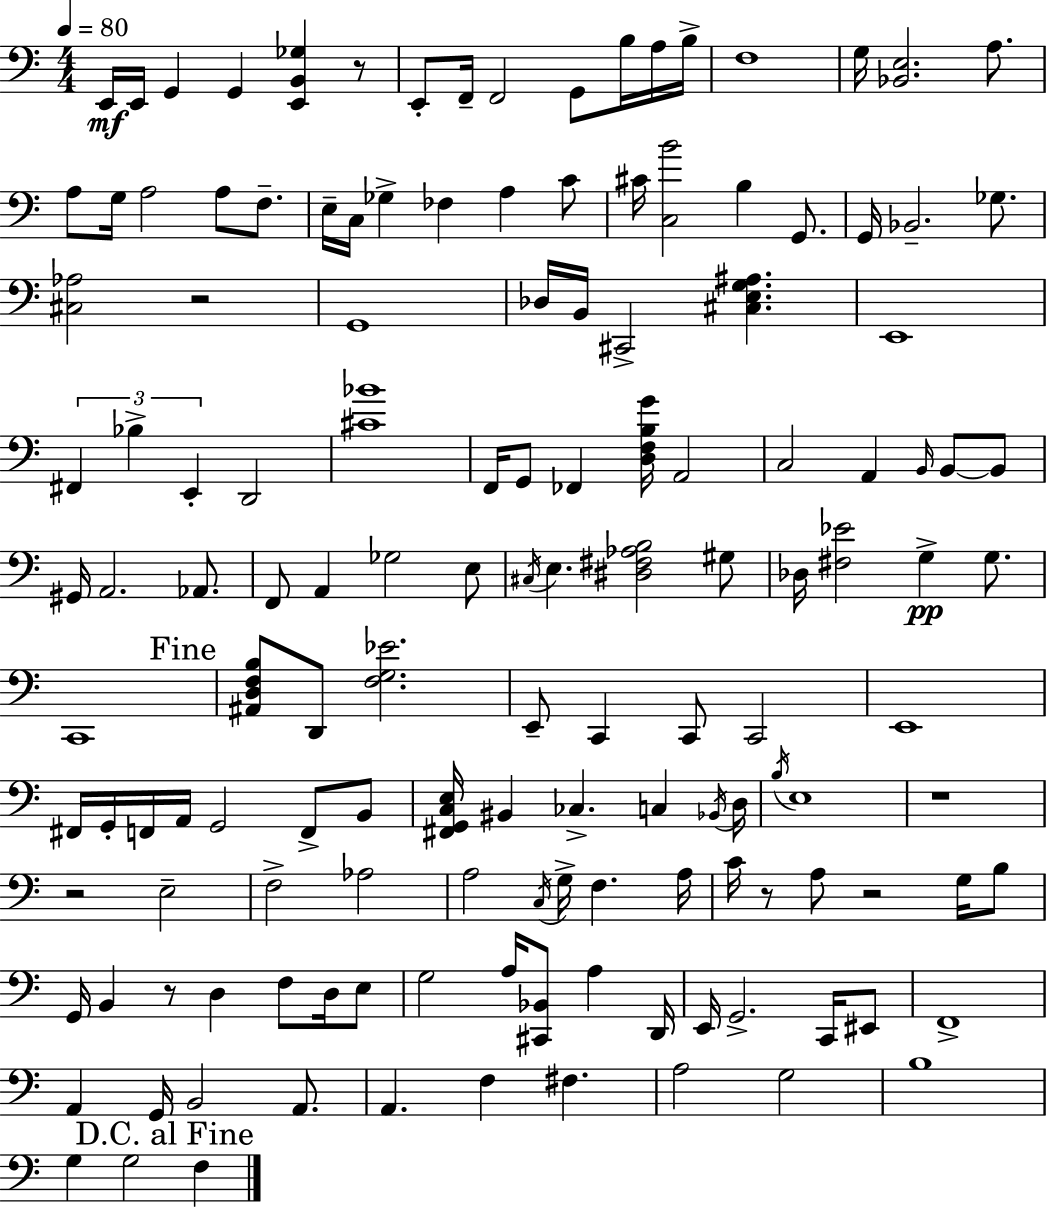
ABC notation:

X:1
T:
M:4/4
L:1/8
Q:1/4=80
K:C clef=bass
!mf!E,,/2 E,,/2 G,,2 G,,2 [E,,B,,_G,]2 z | .E,, !tenuto!F,,/2 F,,4 G,, B,/2 A,/2 !accent!B,/2 | F,8 | G,/2 [_B,,E,]6 A,3/2 |
A, G,/2 A,4 A, !tenuto!F,3/2 | !tenuto!E,/2 C,/2 !accent!_G,2 _F,2 A,2 C | ^C/2 [=C,B]4 B,2 G,,3/2 | G,,/2 !tenuto!_B,,6 _G,3/2 |
[^C,_A,]4 z4 | G,,8 | _D,/2 B,,/2 !accent!^C,,4 [^C,E,G,^A,]3 | E,,8 |
(3^F,,2 !accent!_B,2 .E,,2 D,,4 | [^C_B]8 | F,,/2 G,, _F,,2 [D,=F,B,G]/2 A,,4 | C,4 A,,2 {B,,/2} B,,- B,, |
^G,,/2 A,,6 _A,,3/2 | F,, A,,2 _G,4 E, | {/^C,/2} E,3 [^D,^F,_A,B,]4 ^G, | _D,/2 [^F,_E]4 !pp!!accent!G,2 G,3/2 |
C,,8 "^Fine"| [^A,,D,F,B,] D,, [F,G,_E]6 | !tenuto!E,, C,,2 C,, C,,4 | E,,8 |
^F,,/2 .G,,/2 =F,,/2 A,,/2 G,,4 !accent!=F,, B,, | [^F,,G,,C,E,]/2 ^B,,2 !accent!_C,3 =C,2 {/_B,,/2} D,/2 | {/B,/2} E,8 | z8 |
z4 !tenuto!E,4 | !accent!F,4 _A,4 | A,4 {/C,/2} !accent!G,/2 F,3 A,/2 | C/2 z A, z4 G,/2 B, |
G,,/2 B,,2 z D,2 F, D,/2 E, | G,4 A,/2 [^C,,_B,,] A,2 D,,/2 | E,,/2 !accent!G,,6 C,,/2 ^E,, | !accent!F,,8 |
A,,2 G,,/2 B,,4 A,,3/2 | A,,3 F,2 ^F,3 | A,4 G,4 | B,8 |
G,2 G,4 F,2 "^D.C. al Fine"|]